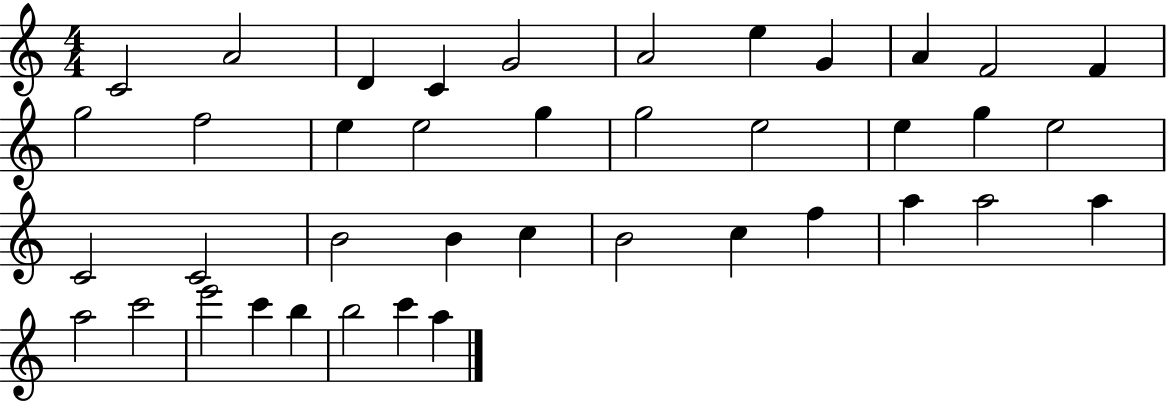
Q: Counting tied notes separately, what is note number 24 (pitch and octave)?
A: B4